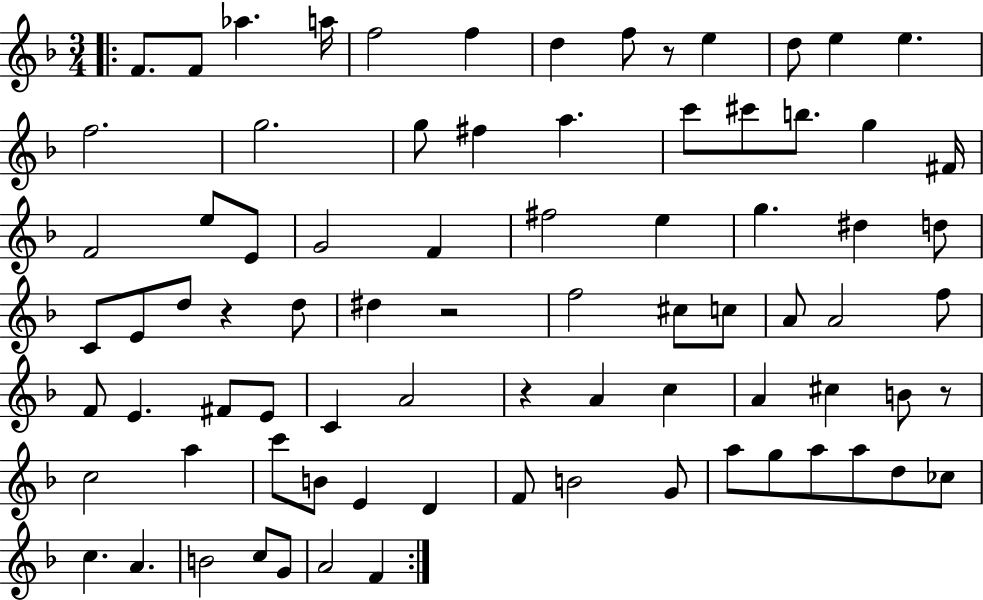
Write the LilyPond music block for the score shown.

{
  \clef treble
  \numericTimeSignature
  \time 3/4
  \key f \major
  \repeat volta 2 { \bar ".|:" f'8. f'8 aes''4. a''16 | f''2 f''4 | d''4 f''8 r8 e''4 | d''8 e''4 e''4. | \break f''2. | g''2. | g''8 fis''4 a''4. | c'''8 cis'''8 b''8. g''4 fis'16 | \break f'2 e''8 e'8 | g'2 f'4 | fis''2 e''4 | g''4. dis''4 d''8 | \break c'8 e'8 d''8 r4 d''8 | dis''4 r2 | f''2 cis''8 c''8 | a'8 a'2 f''8 | \break f'8 e'4. fis'8 e'8 | c'4 a'2 | r4 a'4 c''4 | a'4 cis''4 b'8 r8 | \break c''2 a''4 | c'''8 b'8 e'4 d'4 | f'8 b'2 g'8 | a''8 g''8 a''8 a''8 d''8 ces''8 | \break c''4. a'4. | b'2 c''8 g'8 | a'2 f'4 | }
}